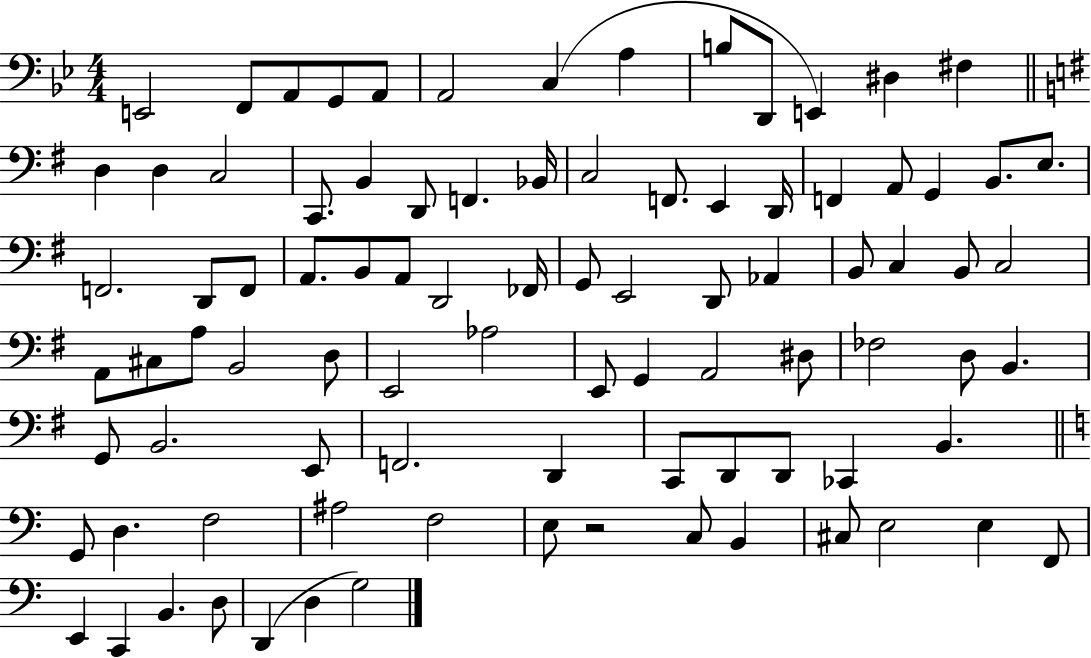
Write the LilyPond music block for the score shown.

{
  \clef bass
  \numericTimeSignature
  \time 4/4
  \key bes \major
  e,2 f,8 a,8 g,8 a,8 | a,2 c4( a4 | b8 d,8 e,4) dis4 fis4 | \bar "||" \break \key g \major d4 d4 c2 | c,8. b,4 d,8 f,4. bes,16 | c2 f,8. e,4 d,16 | f,4 a,8 g,4 b,8. e8. | \break f,2. d,8 f,8 | a,8. b,8 a,8 d,2 fes,16 | g,8 e,2 d,8 aes,4 | b,8 c4 b,8 c2 | \break a,8 cis8 a8 b,2 d8 | e,2 aes2 | e,8 g,4 a,2 dis8 | fes2 d8 b,4. | \break g,8 b,2. e,8 | f,2. d,4 | c,8 d,8 d,8 ces,4 b,4. | \bar "||" \break \key c \major g,8 d4. f2 | ais2 f2 | e8 r2 c8 b,4 | cis8 e2 e4 f,8 | \break e,4 c,4 b,4. d8 | d,4( d4 g2) | \bar "|."
}